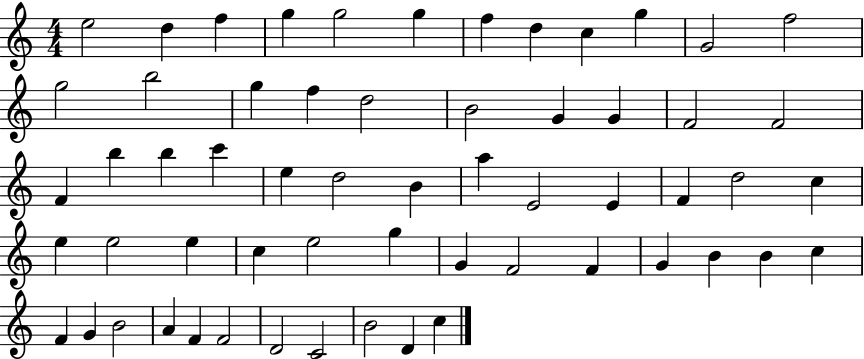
E5/h D5/q F5/q G5/q G5/h G5/q F5/q D5/q C5/q G5/q G4/h F5/h G5/h B5/h G5/q F5/q D5/h B4/h G4/q G4/q F4/h F4/h F4/q B5/q B5/q C6/q E5/q D5/h B4/q A5/q E4/h E4/q F4/q D5/h C5/q E5/q E5/h E5/q C5/q E5/h G5/q G4/q F4/h F4/q G4/q B4/q B4/q C5/q F4/q G4/q B4/h A4/q F4/q F4/h D4/h C4/h B4/h D4/q C5/q